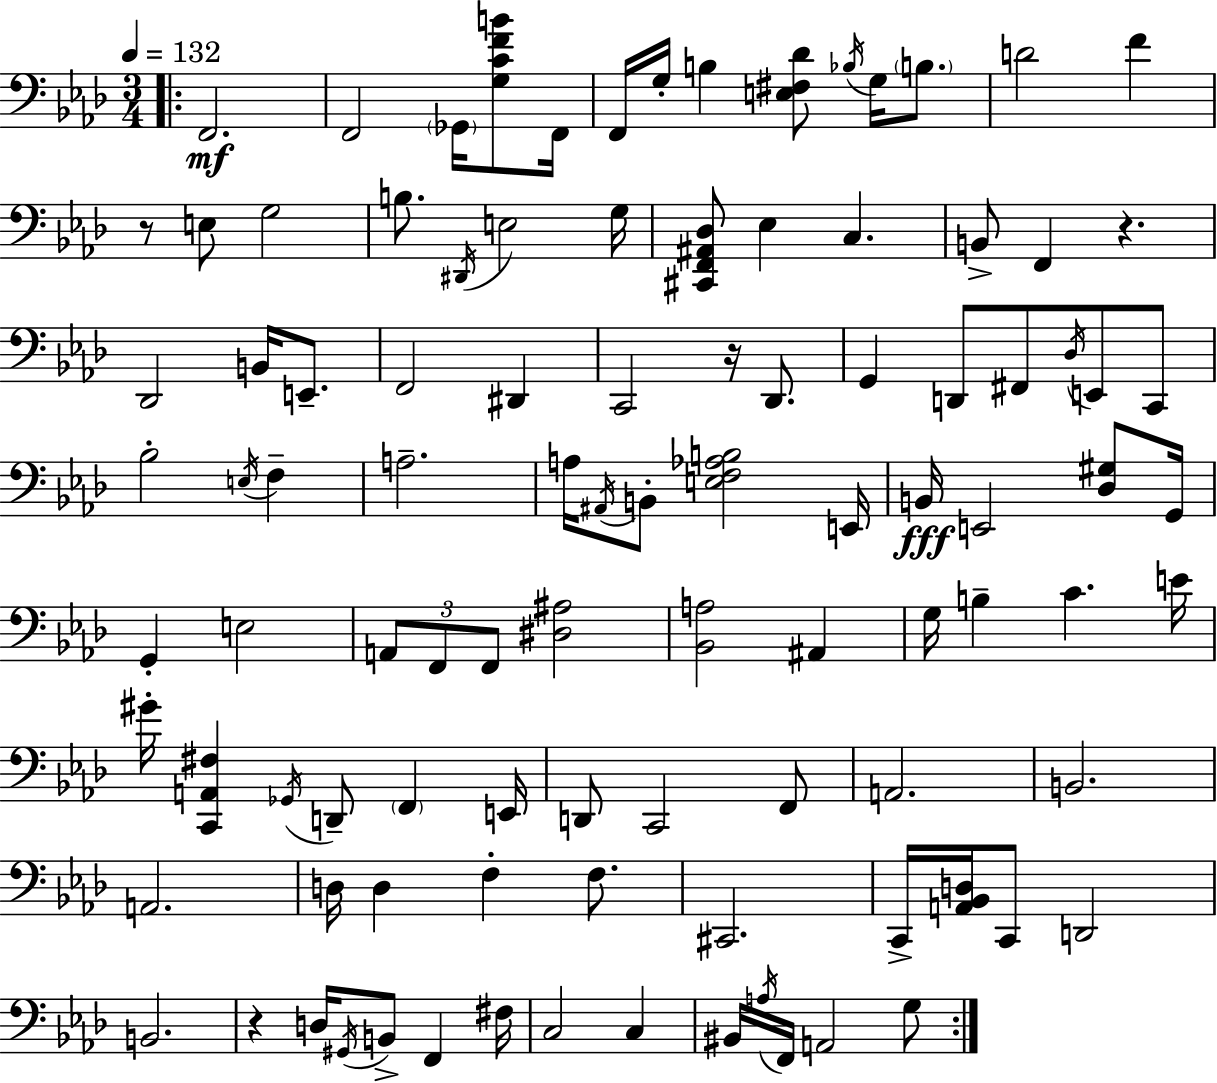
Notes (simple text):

F2/h. F2/h Gb2/s [G3,C4,F4,B4]/e F2/s F2/s G3/s B3/q [E3,F#3,Db4]/e {Bb3/s} G3/s B3/e. D4/h F4/q R/e E3/e G3/h B3/e. {D#2/s} E3/h G3/s [C#2,F2,A#2,Db3]/e Eb3/q C3/q. B2/e F2/q R/q. Db2/h B2/s E2/e. F2/h D#2/q C2/h R/s Db2/e. G2/q D2/e F#2/e {Db3/s} E2/e C2/e Bb3/h {E3/s} F3/q A3/h. A3/s {A#2/s} B2/e [E3,F3,Ab3,B3]/h E2/s B2/s E2/h [Db3,G#3]/e G2/s G2/q E3/h 3(A2/e F2/e F2/e) [D#3,A#3]/h [Bb2,A3]/h A#2/q G3/s B3/q C4/q. E4/s G#4/s [C2,A2,F#3]/q {Gb2/s} D2/e F2/q E2/s D2/e C2/h F2/e A2/h. B2/h. A2/h. D3/s D3/q F3/q F3/e. C#2/h. C2/s [A2,Bb2,D3]/s C2/e D2/h B2/h. R/q D3/s {G#2/s} B2/e F2/q F#3/s C3/h C3/q B#2/s {A3/s} F2/s A2/h G3/e